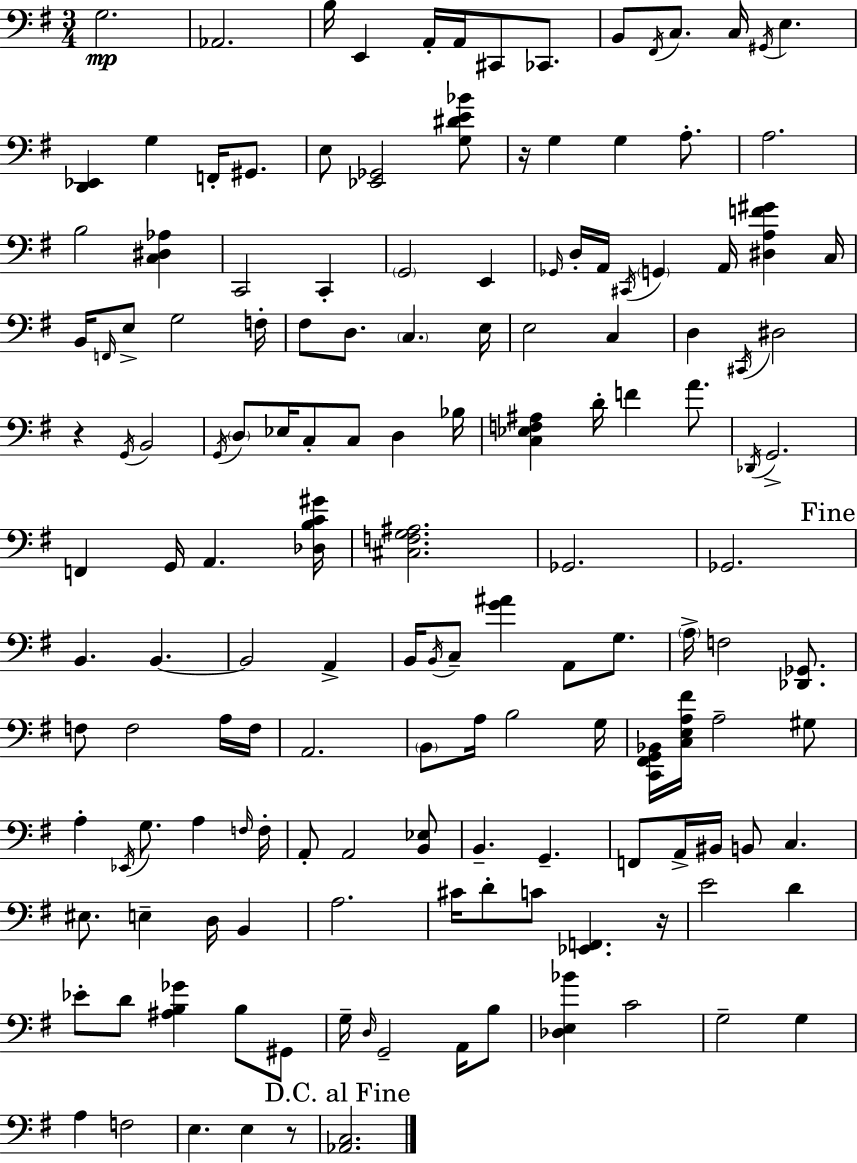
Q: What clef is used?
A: bass